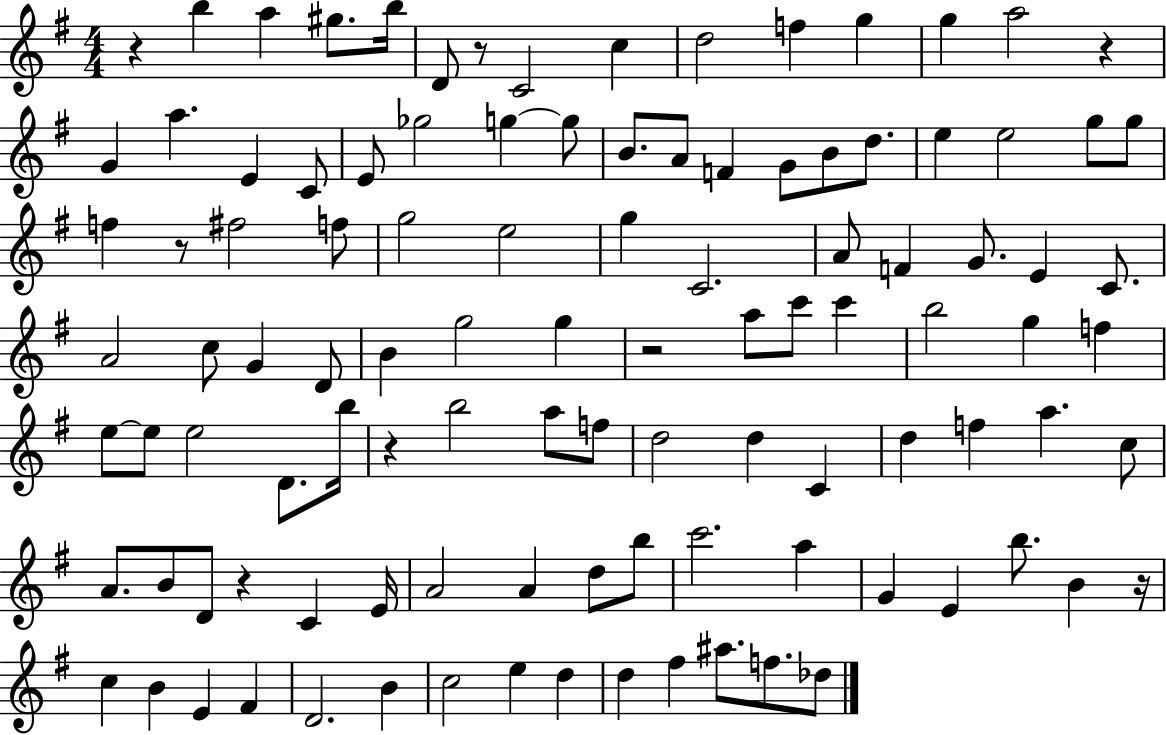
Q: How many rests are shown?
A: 8